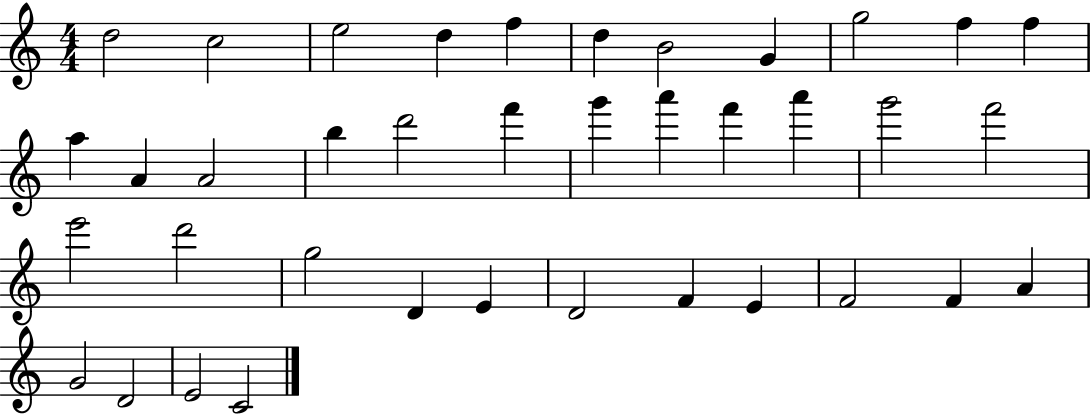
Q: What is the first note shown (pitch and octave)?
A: D5